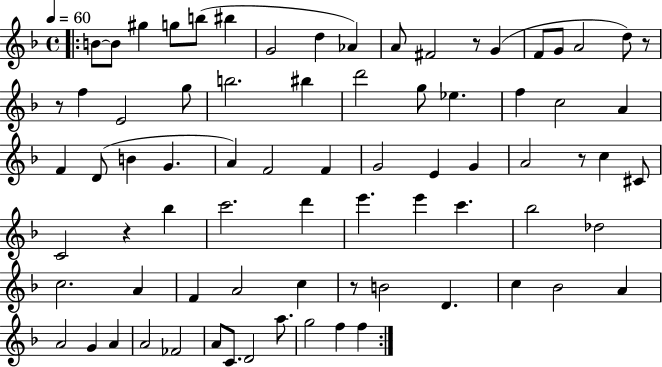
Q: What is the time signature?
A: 4/4